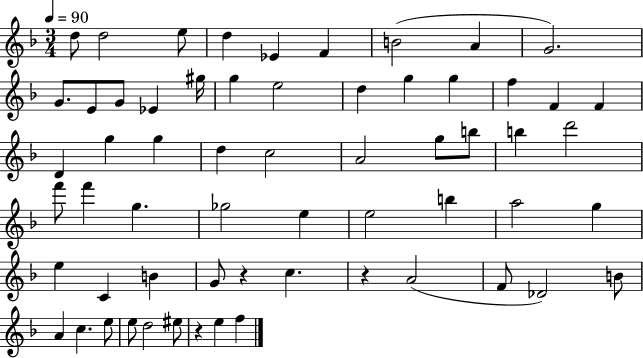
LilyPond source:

{
  \clef treble
  \numericTimeSignature
  \time 3/4
  \key f \major
  \tempo 4 = 90
  d''8 d''2 e''8 | d''4 ees'4 f'4 | b'2( a'4 | g'2.) | \break g'8. e'8 g'8 ees'4 gis''16 | g''4 e''2 | d''4 g''4 g''4 | f''4 f'4 f'4 | \break d'4 g''4 g''4 | d''4 c''2 | a'2 g''8 b''8 | b''4 d'''2 | \break f'''8 f'''4 g''4. | ges''2 e''4 | e''2 b''4 | a''2 g''4 | \break e''4 c'4 b'4 | g'8 r4 c''4. | r4 a'2( | f'8 des'2) b'8 | \break a'4 c''4. e''8 | e''8 d''2 eis''8 | r4 e''4 f''4 | \bar "|."
}